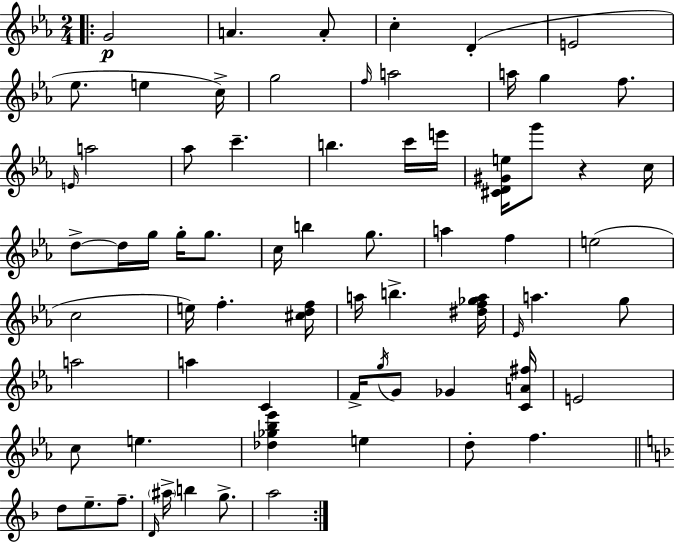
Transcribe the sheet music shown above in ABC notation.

X:1
T:
M:2/4
L:1/8
K:Cm
|: !p!G4 | =A3 .=A | .c2 (.D2 | =E4 |
e3/2 =e2 !accent!c/2) | g4 | {f/2} =a4 | =a/2 g2 f3/2 |
{=E/2} =a4 | a !tenuto!c'3 | =b3 c'/2 =e'/2 | [^CD^G=e]/2 =g' z2 =c/2 |
!accent!d- d/2 g/2 .g/2 g3/2 | c/2 =b2 g3/2 | =a2 f2 | (=e4 |
c4 | =e/2) .f3 [^cdf]/2 | =a/2 !accent!=b3 [^df_g=a]/2 | {E/2} =a3 g |
=a4 | =a2 C2 | !accent!F/2 {/g/2} G _G2 [C=A^f]/2 | =E4 |
c =e3 | [_d_gbe']2 =e2 | .d f3 ||
K:F
d !tenuto!e3/2 !tenuto!f3/2 | {D/2} !accent!^a/2 =b2 !accent!g3/2 | a4 :|